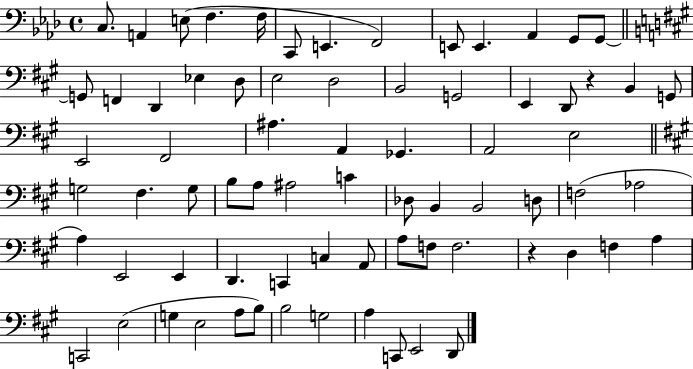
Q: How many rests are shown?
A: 2